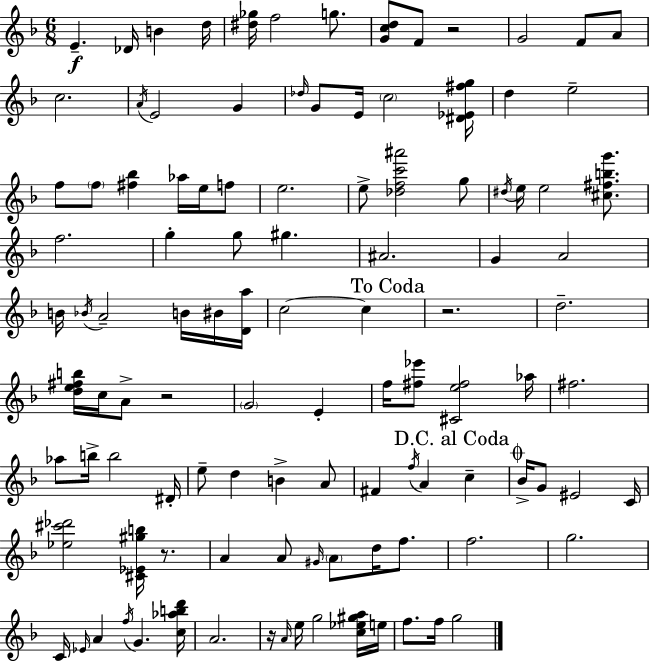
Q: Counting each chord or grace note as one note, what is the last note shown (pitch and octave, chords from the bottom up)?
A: G5